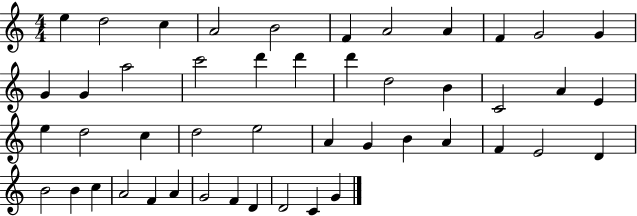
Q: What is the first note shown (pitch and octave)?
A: E5